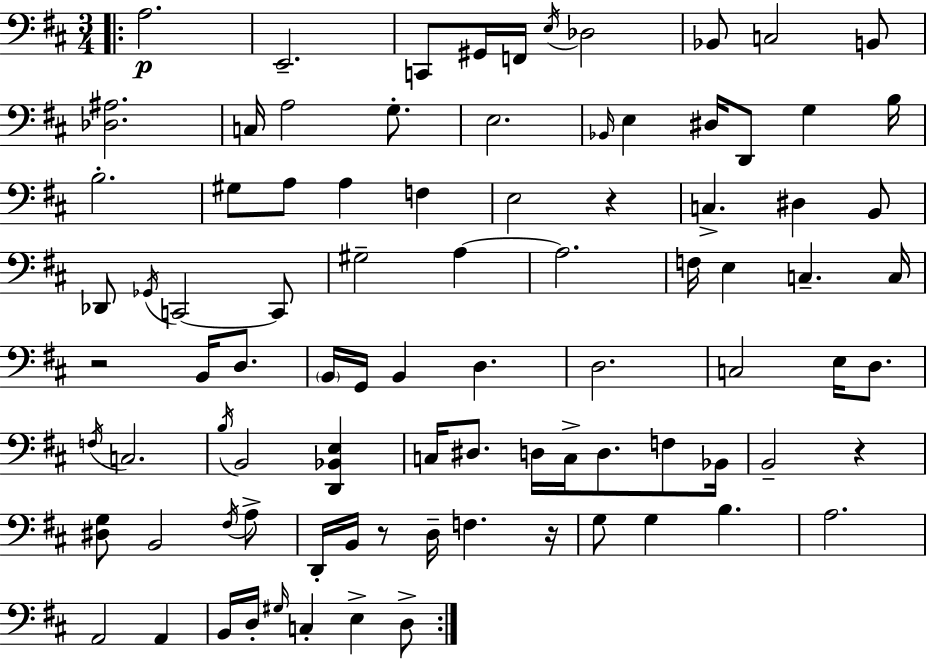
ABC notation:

X:1
T:
M:3/4
L:1/8
K:D clef=bass
|: !p!A,6 | !tenuto!E,,6 | =C,, ^G,,/2 =F,,/2 {/E,/2} _D,4 | _B,, =C,4 =B,, |
[_D,^A,]6 | =C,/2 A,4 .G,3/2 | E,6 | {_B,,/2} E,2 ^D,/2 =D,, G,2 =B,/2 |
.B,6 | ^G, A, A,2 =F,2 | E,4 z2 | !accent!=C,3 ^D,2 B,, |
_D,, {/_G,,/2} =C,,4- =C,, | !tenuto!^G,4 A,2- | A,6 | =F,/2 E,2 !tenuto!=C,3 =C,/2 |
z4 B,,/2 D,3/2 | B,,/2 G,,/2 B,,2 D,3 | D,6 | =C,4 E,/2 D,3/2 |
{/=F,/2} =C,6 | {/B,/2} B,,4 [D,,_B,,E,]2 | =C,/2 ^D,3/2 =D,/2 !accent!=C,/2 =D,3/2 =F, _B,,/2 | !tenuto!B,,4 z2 |
[^D,G,] B,,4 {/F,/2} !accent!A, | .D,,/2 B,,/2 z !tenuto!D,/2 =F,3 z/2 | G, G,2 B,3 | A,6 |
A,,4 A,,2 | B,,/2 .D,/2 {^G,/2} .=C,2 !accent!E,2 !accent!D, :|